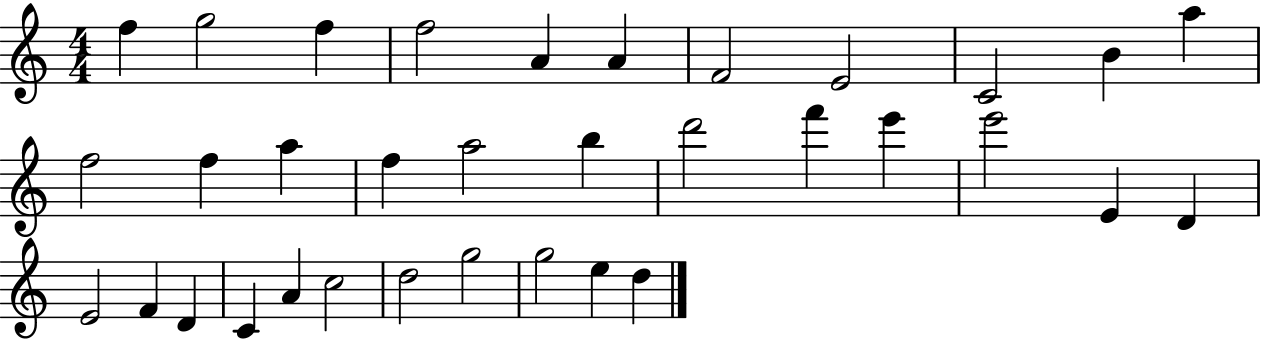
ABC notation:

X:1
T:
M:4/4
L:1/8
K:C
f2 g4 f2 | f4 A2 A2 | F4 E4 | C4 B2 a2 |
f4 f2 a2 | f2 a4 b2 | d'4 f'2 e'2 | e'4 E2 D2 |
E4 F2 D2 | C2 A2 c4 | d4 g4 | g4 e2 d2 |]